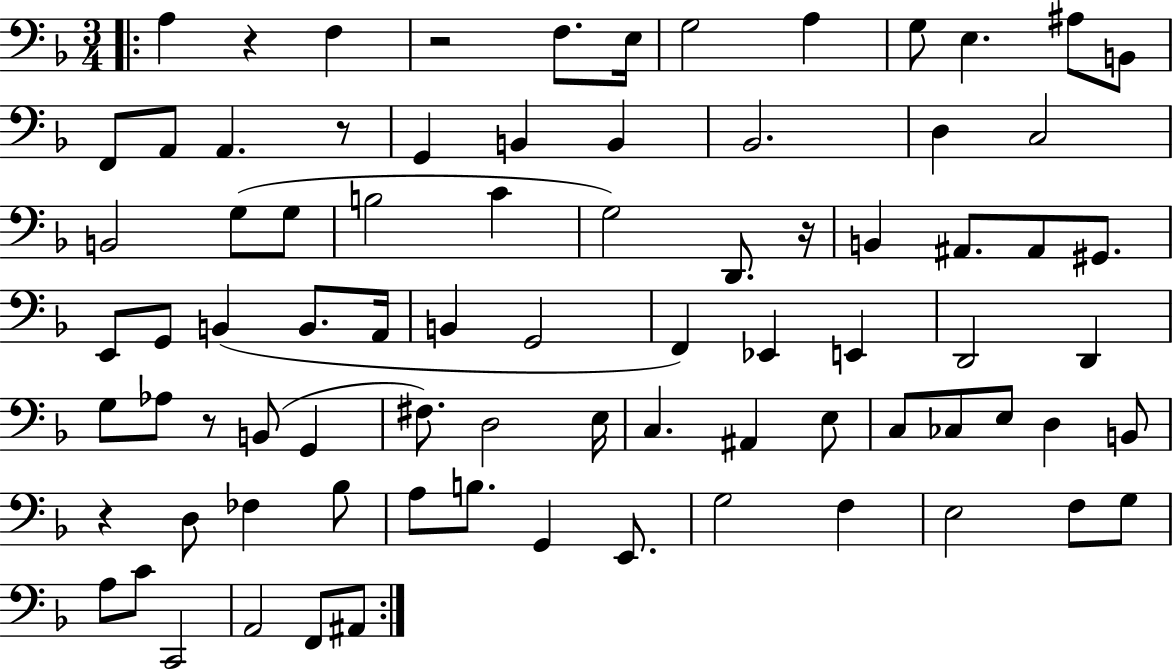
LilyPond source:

{
  \clef bass
  \numericTimeSignature
  \time 3/4
  \key f \major
  \repeat volta 2 { \bar ".|:" a4 r4 f4 | r2 f8. e16 | g2 a4 | g8 e4. ais8 b,8 | \break f,8 a,8 a,4. r8 | g,4 b,4 b,4 | bes,2. | d4 c2 | \break b,2 g8( g8 | b2 c'4 | g2) d,8. r16 | b,4 ais,8. ais,8 gis,8. | \break e,8 g,8 b,4( b,8. a,16 | b,4 g,2 | f,4) ees,4 e,4 | d,2 d,4 | \break g8 aes8 r8 b,8( g,4 | fis8.) d2 e16 | c4. ais,4 e8 | c8 ces8 e8 d4 b,8 | \break r4 d8 fes4 bes8 | a8 b8. g,4 e,8. | g2 f4 | e2 f8 g8 | \break a8 c'8 c,2 | a,2 f,8 ais,8 | }
}